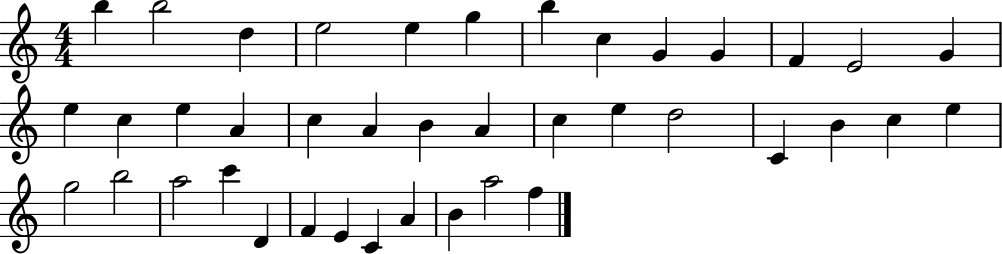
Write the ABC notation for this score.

X:1
T:
M:4/4
L:1/8
K:C
b2 b4 d2 | e4 e2 g2 | b2 c2 G2 G2 | F2 E4 G2 |
e2 c2 e2 A2 | c2 A2 B2 A2 | c2 e2 d4 | C2 B2 c2 e2 |
g4 b4 | a4 c'2 D2 | F2 E2 C2 A2 | B2 a4 f2 |]